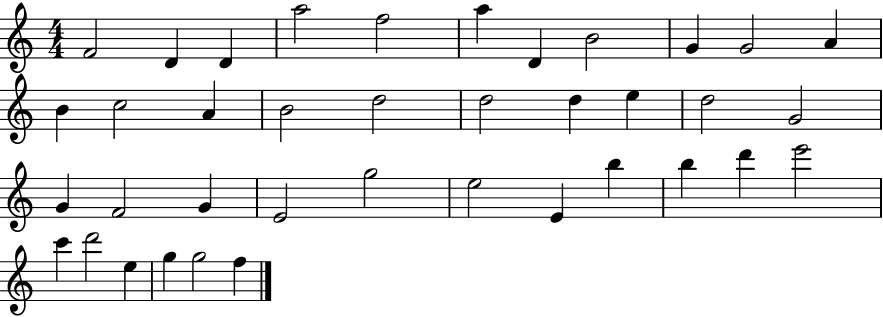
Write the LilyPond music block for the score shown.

{
  \clef treble
  \numericTimeSignature
  \time 4/4
  \key c \major
  f'2 d'4 d'4 | a''2 f''2 | a''4 d'4 b'2 | g'4 g'2 a'4 | \break b'4 c''2 a'4 | b'2 d''2 | d''2 d''4 e''4 | d''2 g'2 | \break g'4 f'2 g'4 | e'2 g''2 | e''2 e'4 b''4 | b''4 d'''4 e'''2 | \break c'''4 d'''2 e''4 | g''4 g''2 f''4 | \bar "|."
}